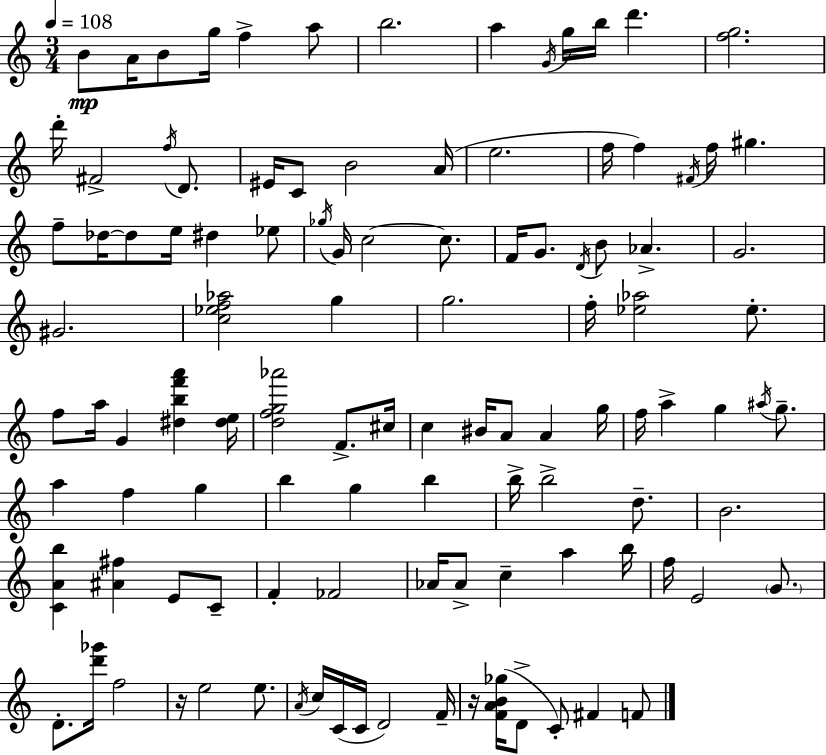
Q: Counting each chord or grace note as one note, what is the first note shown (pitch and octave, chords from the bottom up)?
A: B4